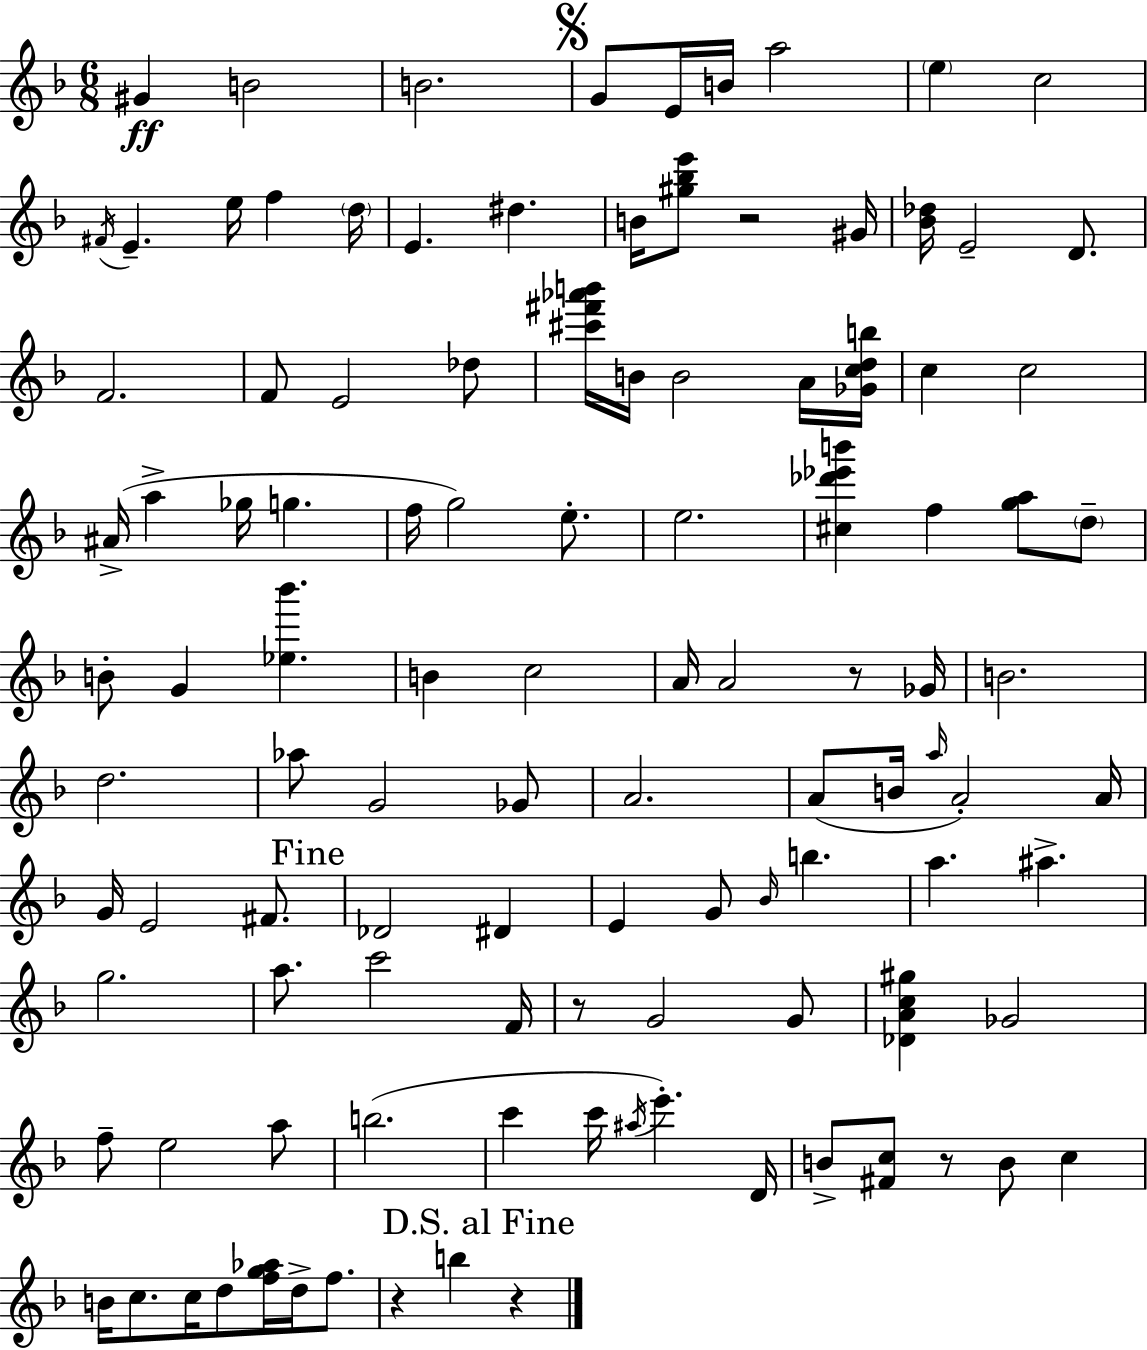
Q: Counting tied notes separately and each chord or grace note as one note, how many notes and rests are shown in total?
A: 110